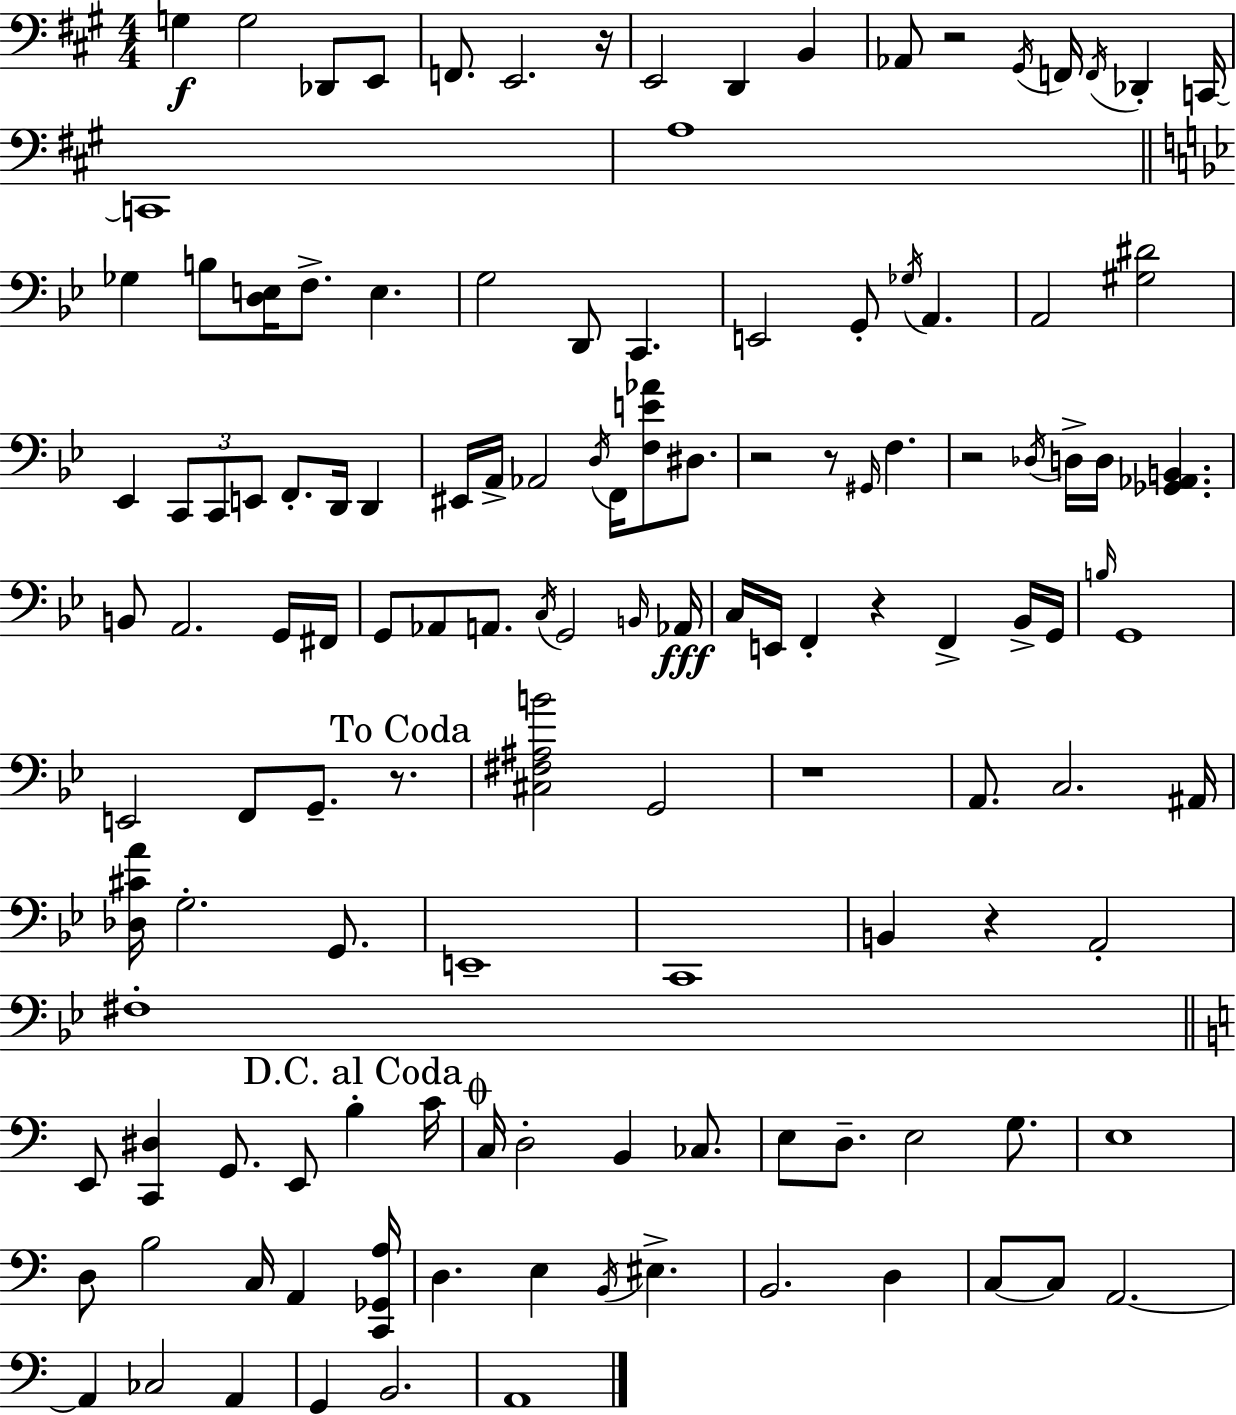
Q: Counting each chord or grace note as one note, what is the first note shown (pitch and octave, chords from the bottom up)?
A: G3